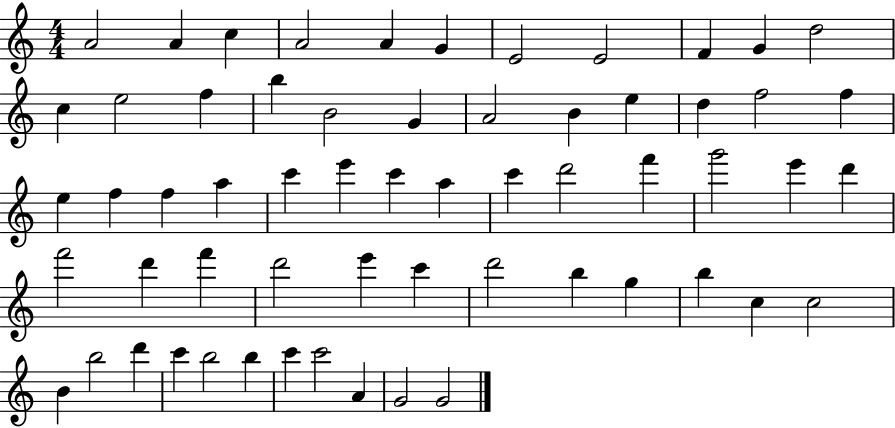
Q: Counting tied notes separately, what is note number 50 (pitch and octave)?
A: B4